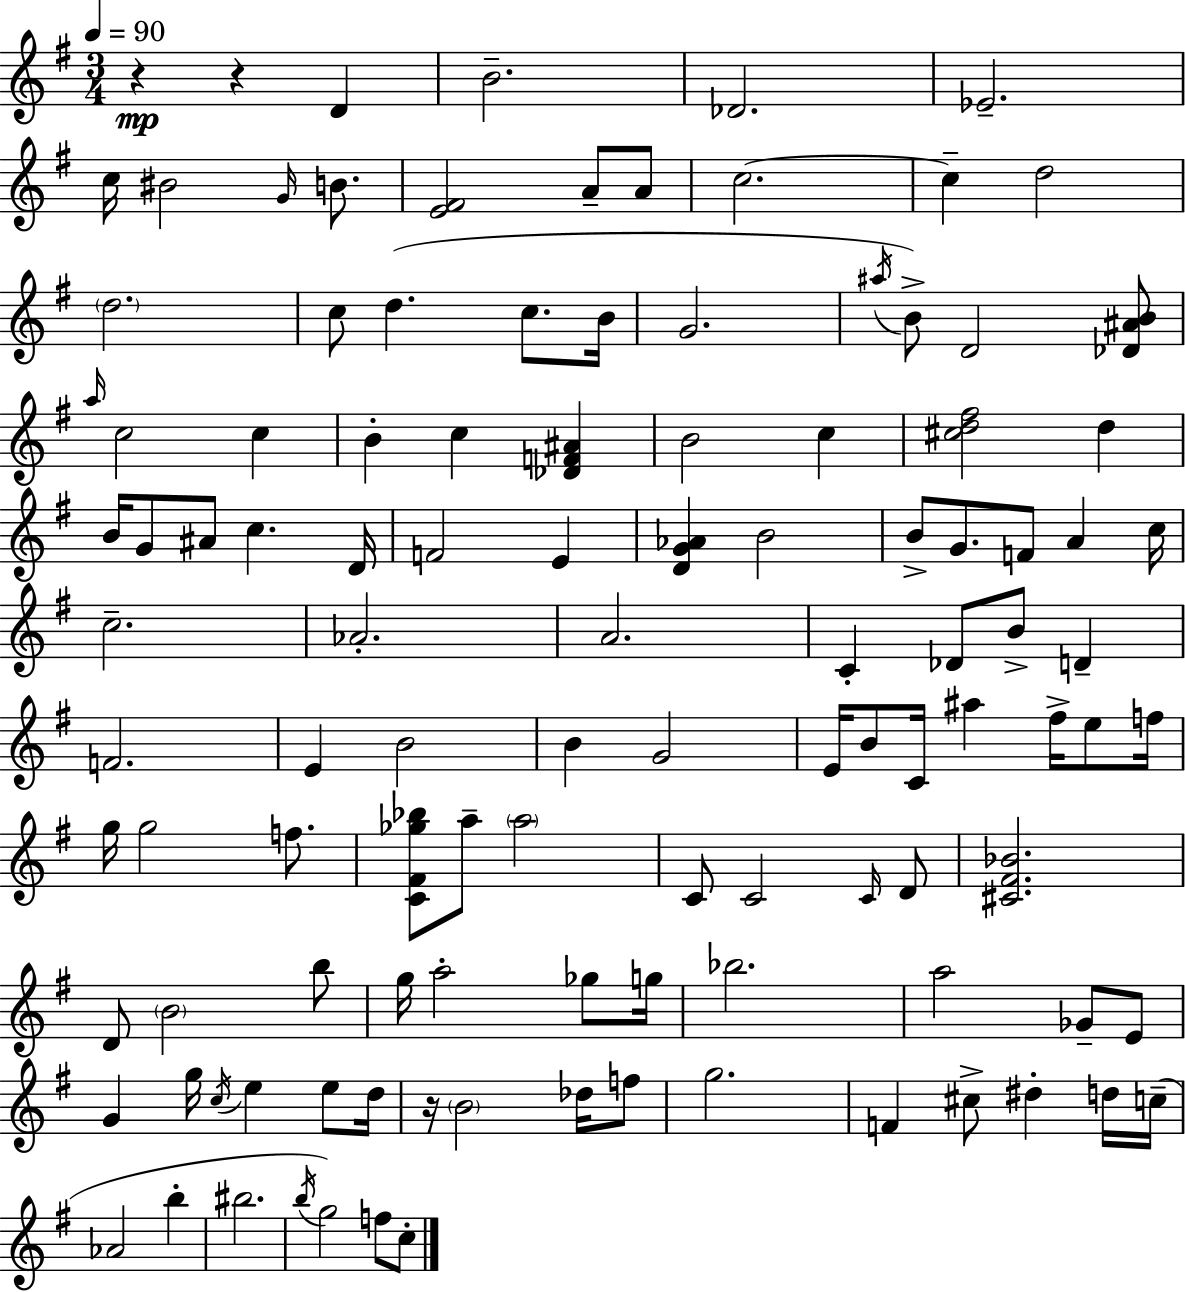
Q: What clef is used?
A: treble